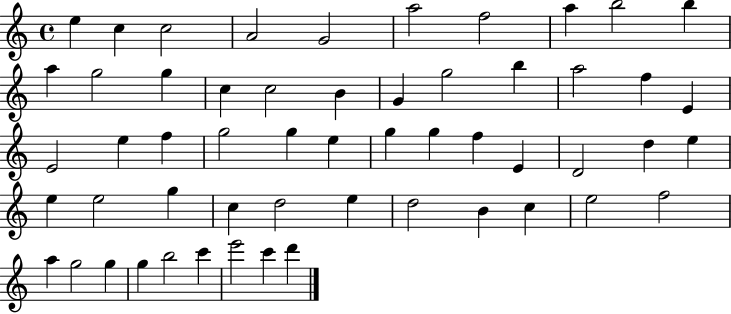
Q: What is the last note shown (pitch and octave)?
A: D6